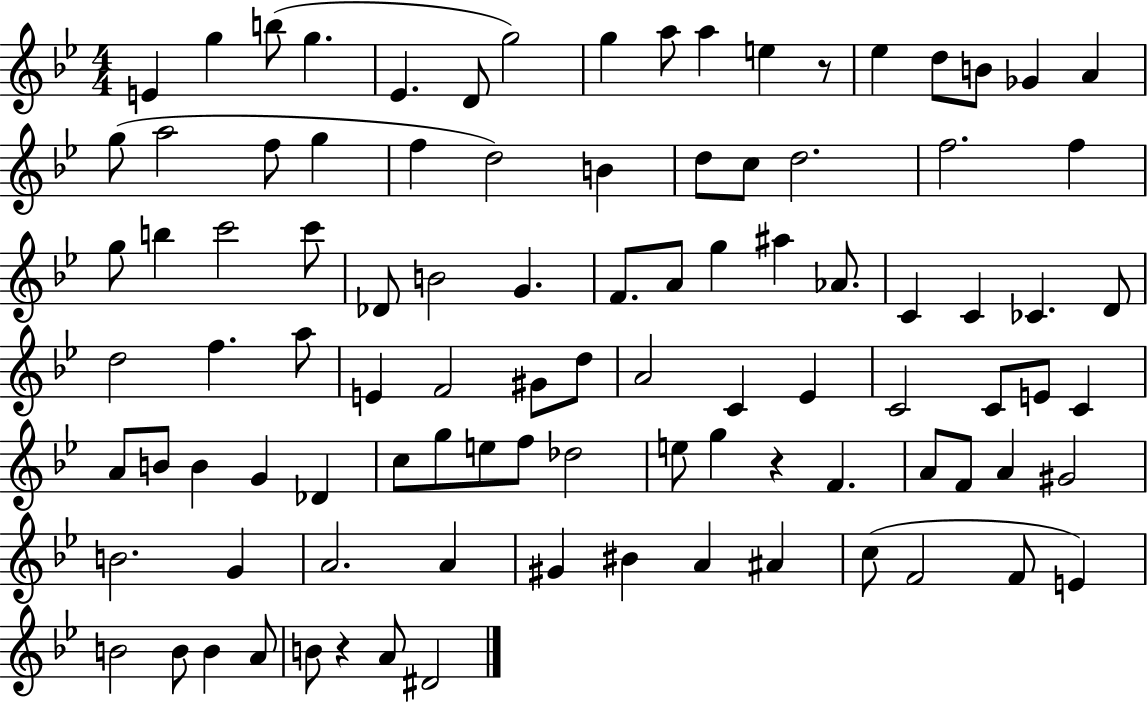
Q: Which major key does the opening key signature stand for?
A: Bb major